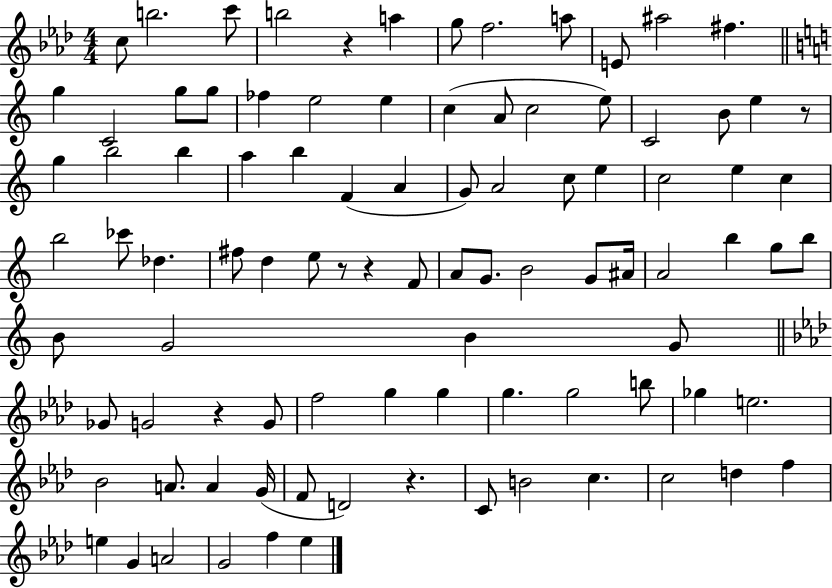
C5/e B5/h. C6/e B5/h R/q A5/q G5/e F5/h. A5/e E4/e A#5/h F#5/q. G5/q C4/h G5/e G5/e Fb5/q E5/h E5/q C5/q A4/e C5/h E5/e C4/h B4/e E5/q R/e G5/q B5/h B5/q A5/q B5/q F4/q A4/q G4/e A4/h C5/e E5/q C5/h E5/q C5/q B5/h Cb6/e Db5/q. F#5/e D5/q E5/e R/e R/q F4/e A4/e G4/e. B4/h G4/e A#4/s A4/h B5/q G5/e B5/e B4/e G4/h B4/q G4/e Gb4/e G4/h R/q G4/e F5/h G5/q G5/q G5/q. G5/h B5/e Gb5/q E5/h. Bb4/h A4/e. A4/q G4/s F4/e D4/h R/q. C4/e B4/h C5/q. C5/h D5/q F5/q E5/q G4/q A4/h G4/h F5/q Eb5/q